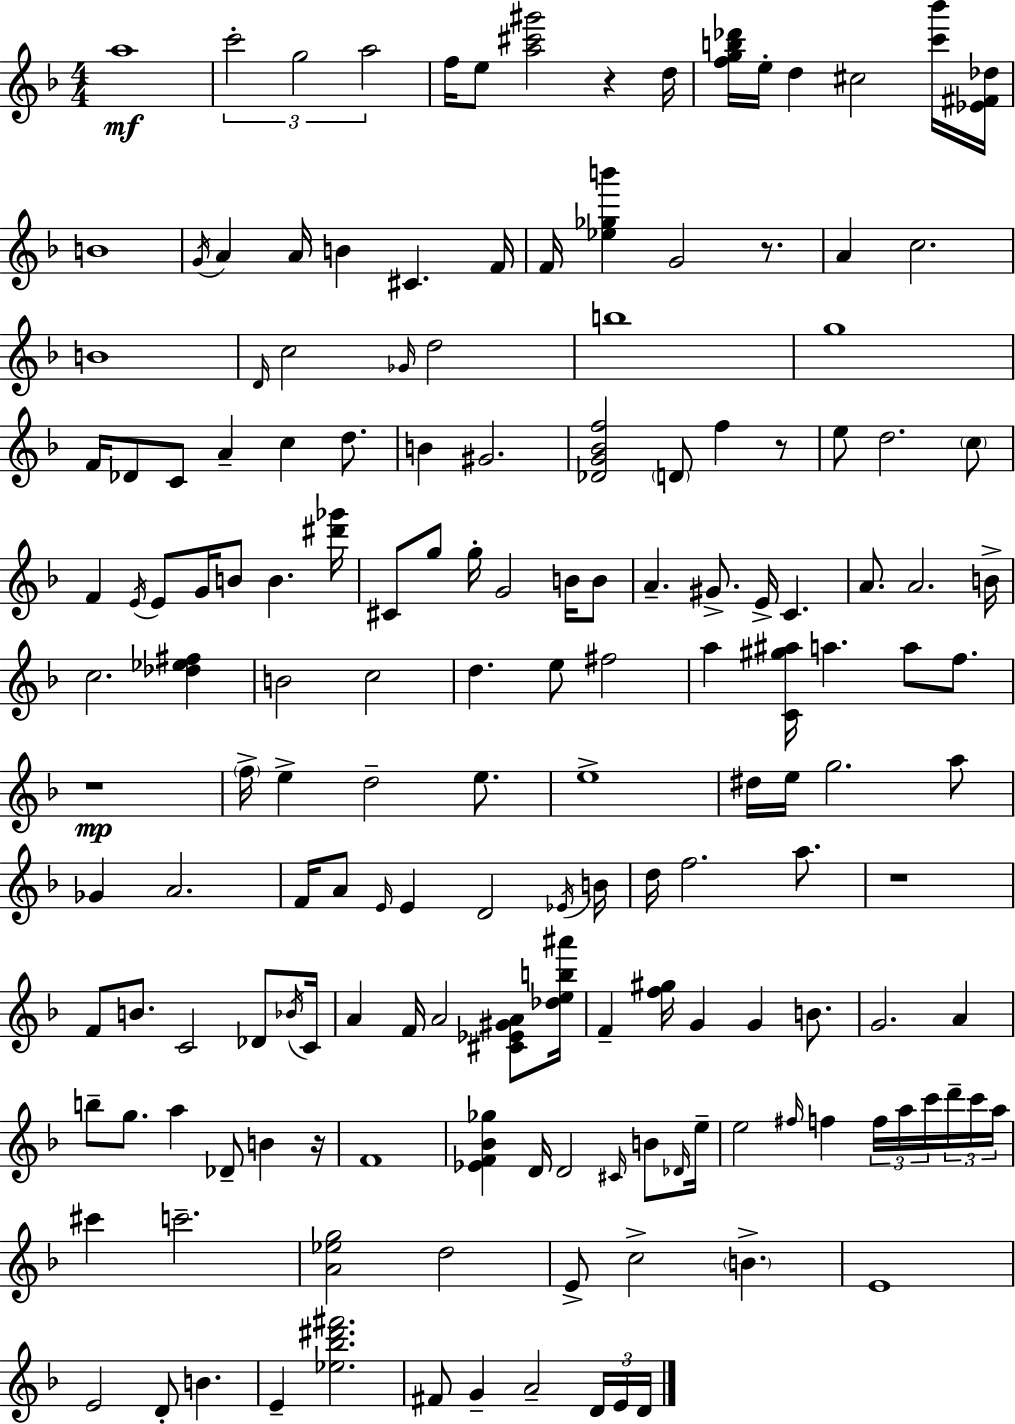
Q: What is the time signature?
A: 4/4